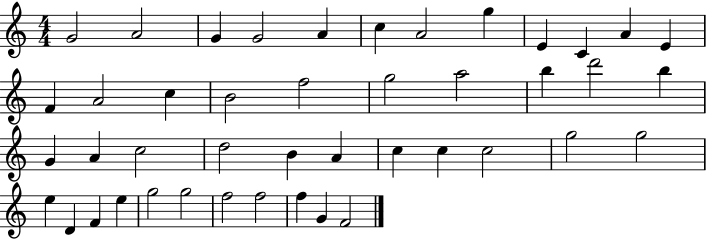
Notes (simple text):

G4/h A4/h G4/q G4/h A4/q C5/q A4/h G5/q E4/q C4/q A4/q E4/q F4/q A4/h C5/q B4/h F5/h G5/h A5/h B5/q D6/h B5/q G4/q A4/q C5/h D5/h B4/q A4/q C5/q C5/q C5/h G5/h G5/h E5/q D4/q F4/q E5/q G5/h G5/h F5/h F5/h F5/q G4/q F4/h